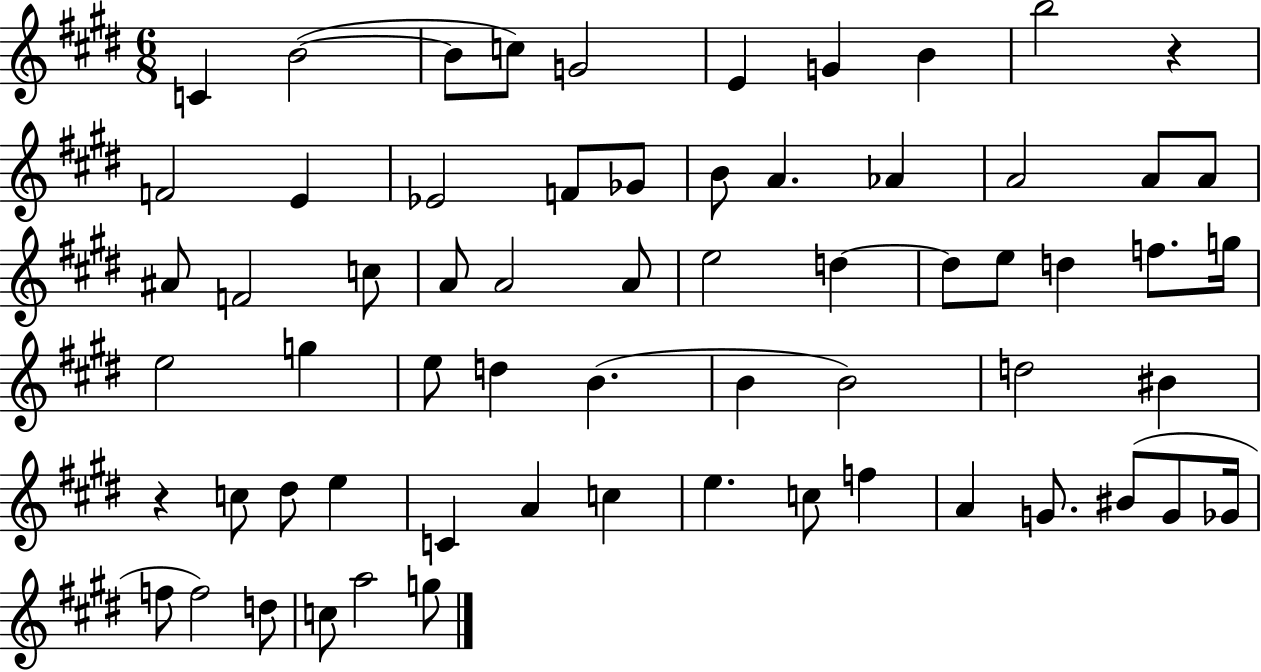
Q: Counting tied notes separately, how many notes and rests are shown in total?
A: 64